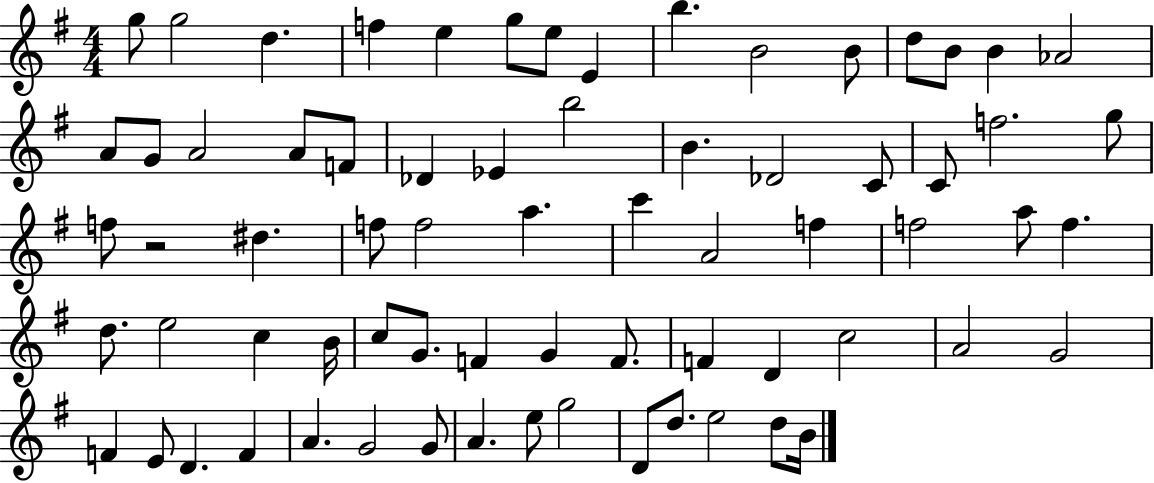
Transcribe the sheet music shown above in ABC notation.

X:1
T:
M:4/4
L:1/8
K:G
g g4 d3 | =f2 e2 g e E2 | b3 B4 B | d B B2 _A4 |
A G A4 A =F | _D2 _E2 b4 | B3 _D4 C | C =f6 g |
=f z4 ^d3 | =f =f4 a3 | c'2 A4 =f2 | =f4 a =f3 |
d3/2 e4 c2 B/2 | c G3/2 =F2 G2 =F3/2 | =F2 D2 c4 | A4 G4 |
=F2 E D3 =F2 | A3 G4 G | A3 e g4 | D d3/2 e4 d B/2 |]